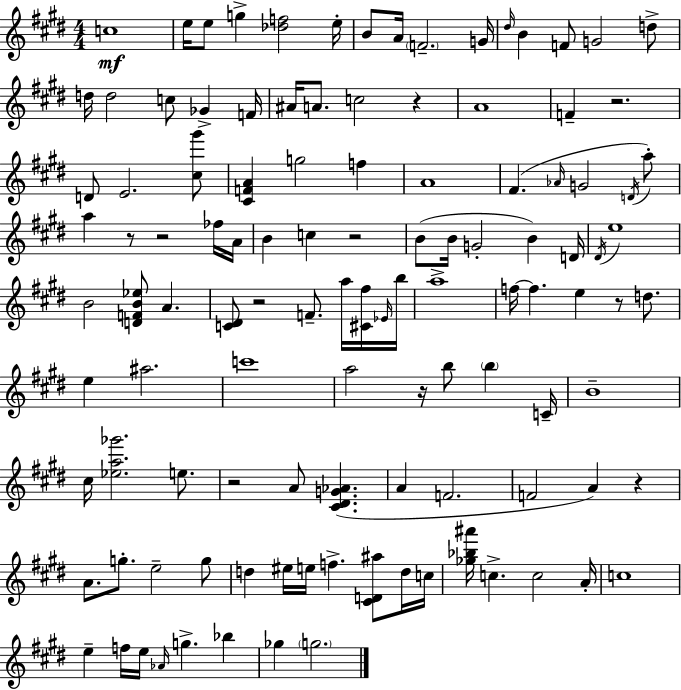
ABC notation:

X:1
T:
M:4/4
L:1/8
K:E
!mf!=c8 | e/2 e !accent!=g2 [_d=f]4 .e/2 | B A/2 !tenuto!=F6 =G/2 | {d/2} B2 =F =G4 !accent!=d |
=d/2 =d4 =c !accent!_G2 =F/2 | ^A/2 =A3/2 =c4 z2 | A8 | !tenuto!=F2 z6 |
=D E6 [cg'] | [C=FA]2 =g4 =f2 | A8 | (F3 {_A/2} =G4 {/=D/2} .=a) |
a2 z z4 _f/2 A/2 | B2 =c2 z4 | (B B/2 .=G4 B2) =D/2 | {/D/2} e8 |
B4 [=D=FB_e] A3 | [=CD] z4 !tenuto!=F3/2 a/2 [^C^f]/2 {_E/2} b/2 | !accent!a8 | =f/2- =f3 e2 z =d3/2 |
e2 ^a6 | =c'8 | a4 z/2 b b2 !tenuto!=C/2 | !tenuto!B8 |
c/2 [_ea_g']6 =e3/2 | z4 A ([CD=G_A]3 | A2 =F6 | =F4 A2) z2 |
A3/2 .=g3/2 !tenuto!e4 =g | =d2 ^e/2 =e/2 !accent!=f3 [C=D^a] =d/2 =c/2 | [_g_b^a']/2 !accent!=c3 =c4 .=A/2 | =c8 |
!tenuto!e2 =f/2 e/2 {_A/2} !accent!=g3 _b2 | _g2 =g6 |]